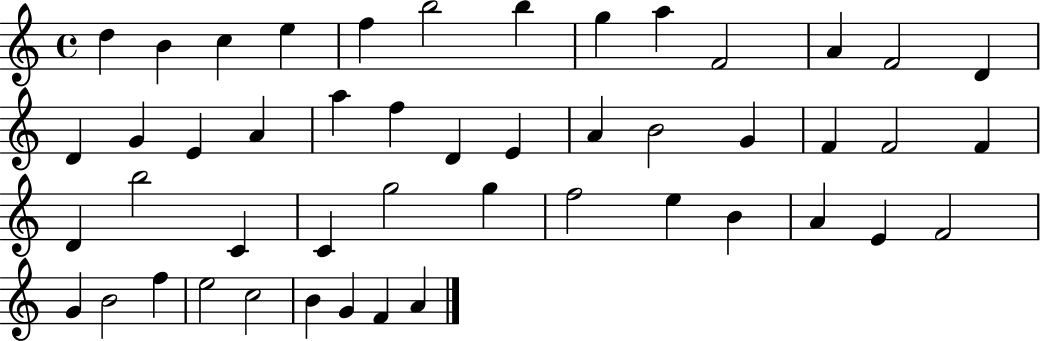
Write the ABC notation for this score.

X:1
T:
M:C
L:1/8
K:C
d2 B2 c2 e2 | f2 b4 b2 | g2 a2 F4 | A2 F4 D2 |
D2 G2 E2 A2 | a2 f2 D2 E2 | A2 B4 G2 | F2 F4 F2 |
D2 b4 C2 | C2 g4 g2 | f4 e2 B2 | A2 E2 F4 |
G2 B4 f2 | e4 c4 | B2 G2 F2 A2 |]